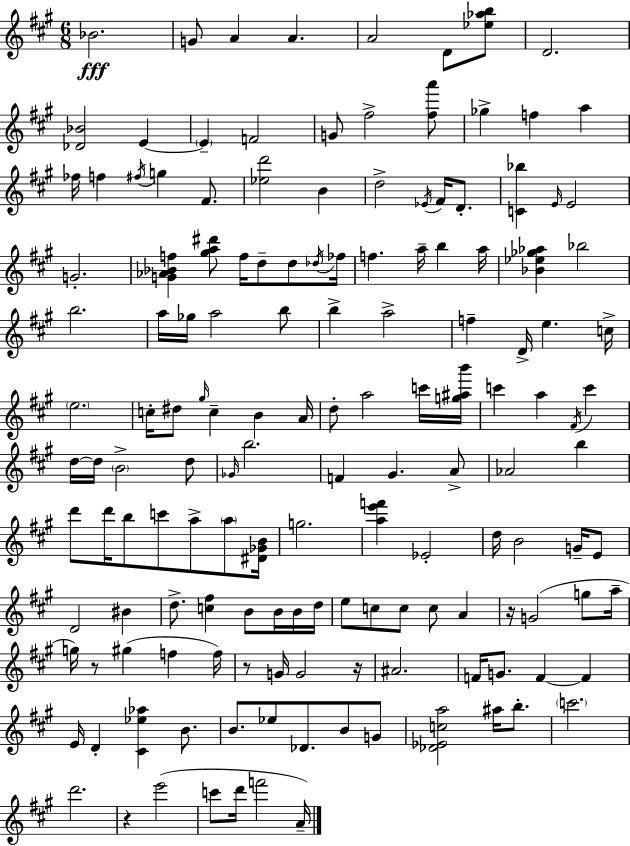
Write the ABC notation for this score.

X:1
T:
M:6/8
L:1/8
K:A
!fff!_B6 | =G A2 A3 | A4 D [_e_ab] | D6 |
[_D_B]4 E2- | !tenuto!E2 =F4 | =G !accent!f4 [fa'] | !accent!_g2 =f2 a2 |
_f/2 =f2 {/^f/2} =g2 ^F3/2 | [_ed']4 B2 | !accent!d4 {/_E/2} F/2 .D3/2 | [=C_b]2 {E/2} E4 |
.=G6 | [=G_A_B=f]2 [^g=a^d'] =f/2 !tenuto!=d =d {/_d/2} _f/2 | =f3 !tenuto!a/2 b2 a/2 | [_B_e_g_a]2 _b4 |
b6 | a/2 _g/2 a4 b | !accent!b2 !accent!a4 | !tenuto!=f2 !accent!D/2 e3 !accent!=c/2 |
e6 | .=c/2 ^d {g/2} !tenuto!=c2 B2 A/2 | .d a4 =c'/2 [=g^ab']/2 | =c'2 a2 {/F/2} =c'2 |
d/2- d/2 !accent!B4 d | {_G/2} b6 | =F2 G3 !accent!A | _A4 b2 |
d' d'/2 b =c' !accent!a a [^D_GB]/2 | =g6 | [ae'=f']2 ._E4 | d/2 B4 !tenuto!=G/2 E |
D4 ^B2 | !accent!d3/2 [=cf]2 B B/2 B/2 d/2 | e =c =c =c A2 | z/2 (=G4 =g !tenuto!a/2 |
=g/2) z (^g2 =f2 =f/2) | z =G/2 =G4 z/2 | ^A6 | =F/2 =G3/2 =F2- =F2 |
E/2 .D2 [C_e_a]2 B3/2 | B3/2 _e _D3/2 B =G | [_D_E=ca]4 ^a/2 .b3/2 | =c'6 |
d'6 | z2 (e'4 | =c' d'/2 =f'4 !tenuto!A/2) |]